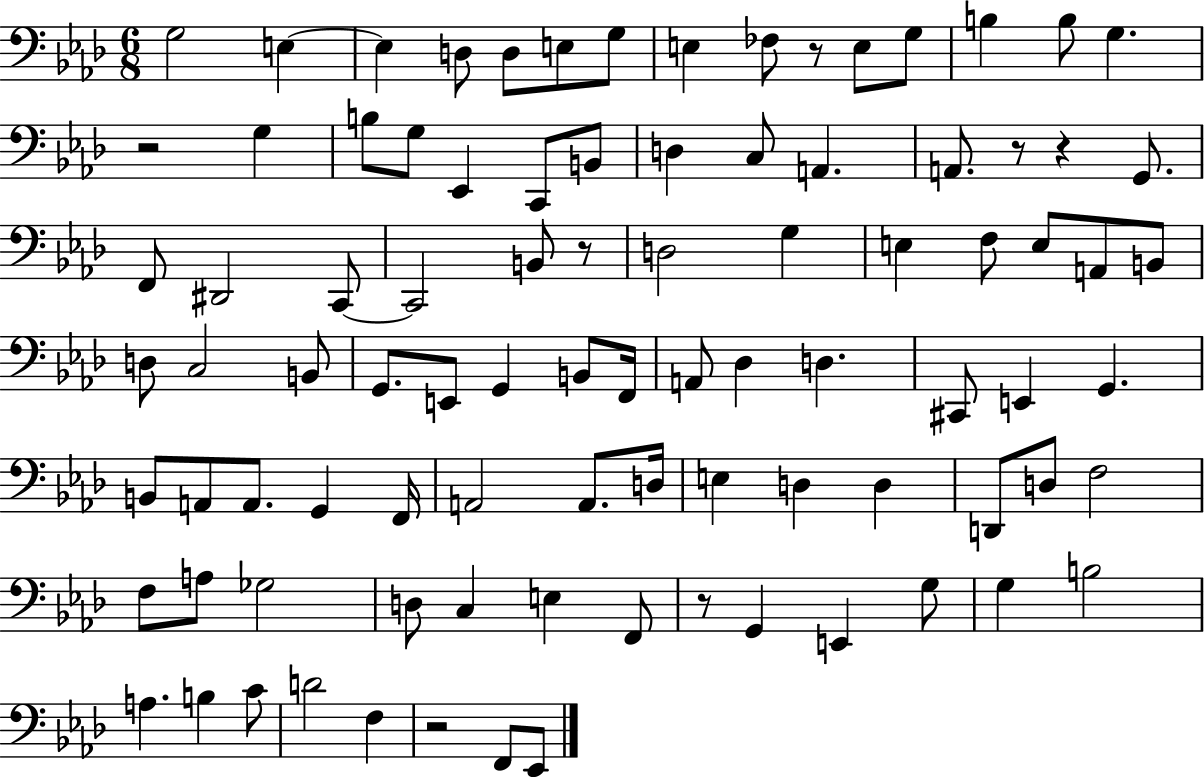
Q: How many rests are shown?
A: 7